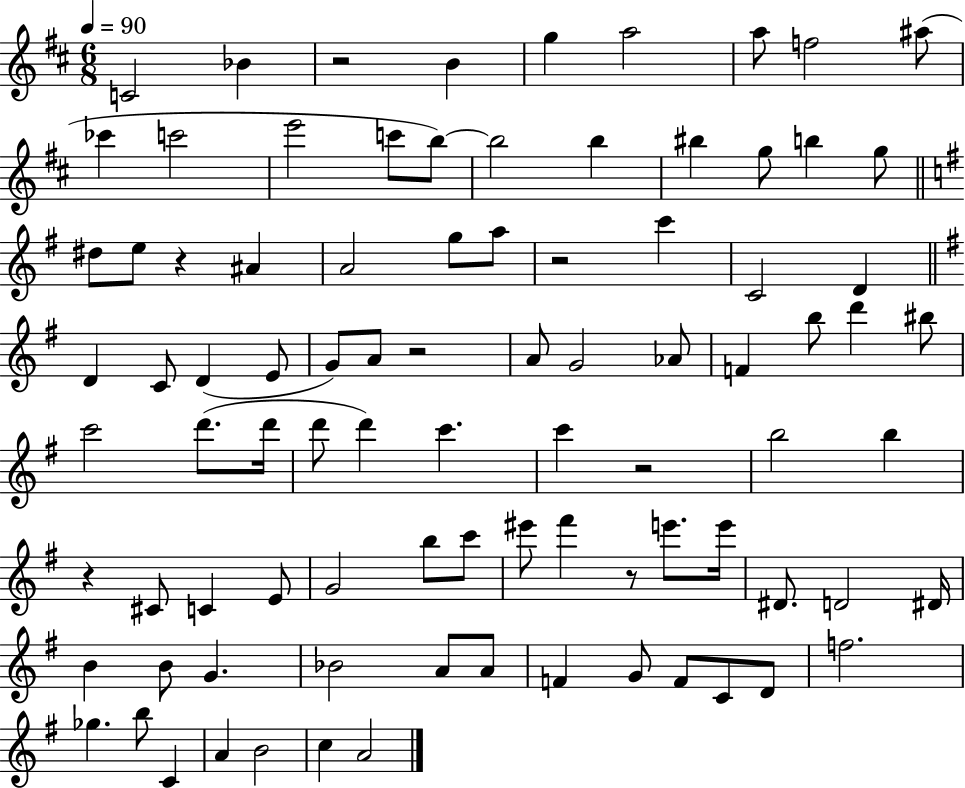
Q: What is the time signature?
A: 6/8